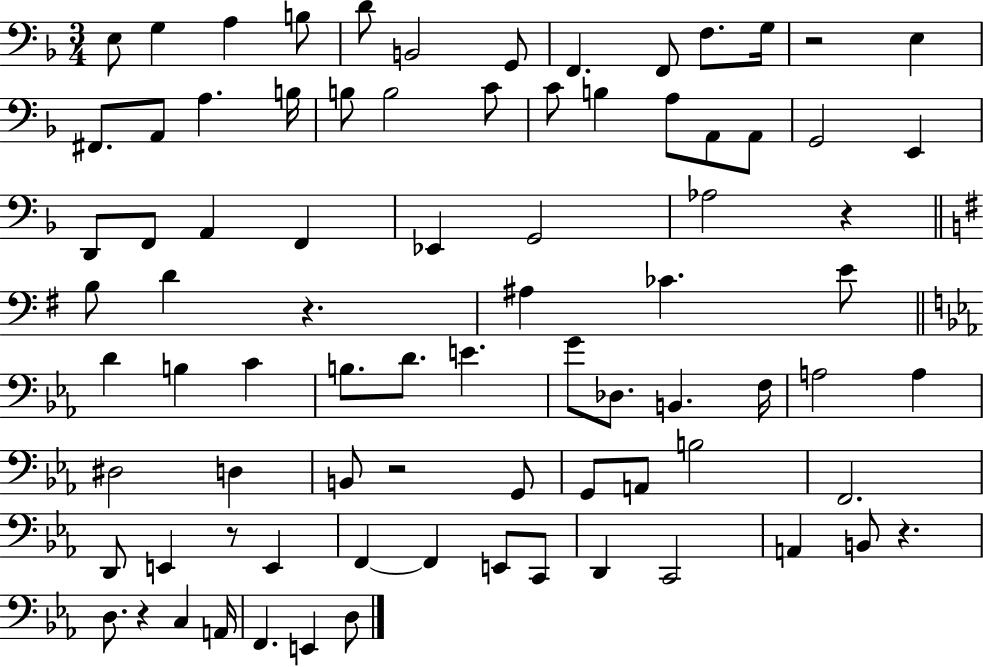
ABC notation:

X:1
T:
M:3/4
L:1/8
K:F clef=bass
E, G,2 A,2 =B, | D =B,,4 G,, | F,,3 F,, F,3/2 G,/2 | z4 E,2 |
^F,,3/2 A,, A,3 =B,/2 | =B, =B,4 C | C =B,2 A, A,, A,, | G,,4 E,,2 |
D,, F,, A,,2 F,,2 | _E,,2 G,,4 | _A,4 z2 ||
K:Em clef=bass
B, D2 z3 | ^A,2 _C3 E ||
K:Cm clef=bass
D2 =B,2 C2 | =B,3/2 D3/2 =E3 | G _D,3/2 =B,,3 F,/2 | =A,4 =A,2 |
^D,4 =D,2 | =B,, z4 G,, | G,, =A,, =B,4 | F,,6 |
D,, =E,,2 z =E,,2 | F,,2- F,,2 =E,, C,, | D,,2 C,,4 | =A,,2 =B,, z3 |
D,3/2 z2 C,2 =A,,/2 | F,,3 =E,,2 D, |]